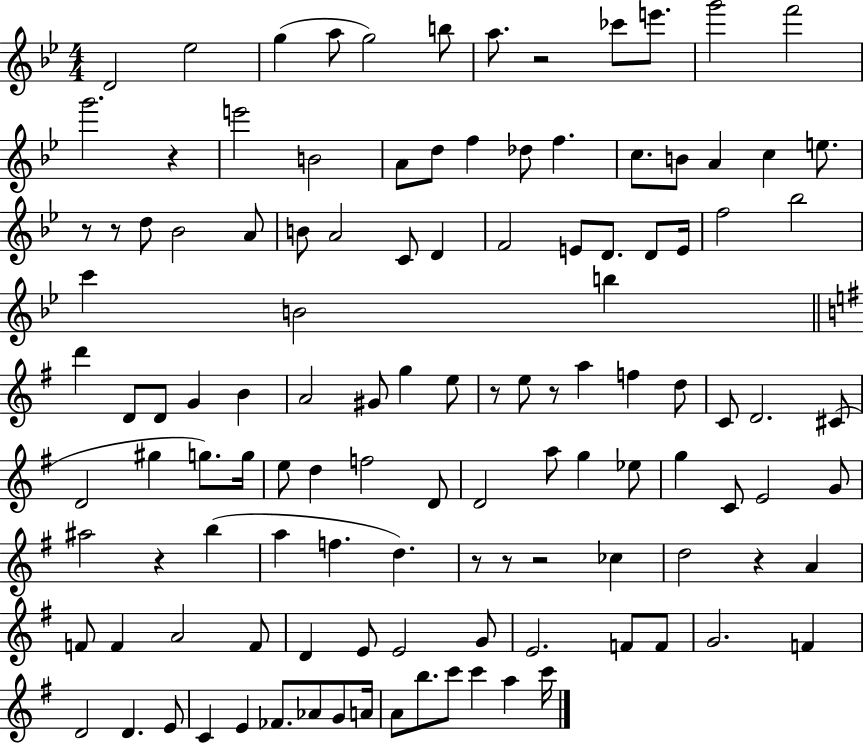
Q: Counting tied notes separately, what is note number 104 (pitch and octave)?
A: A4